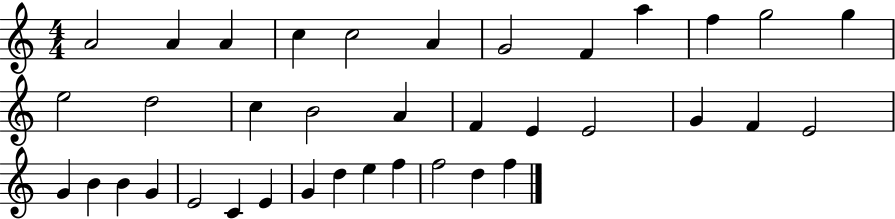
X:1
T:
M:4/4
L:1/8
K:C
A4 A2 A2 | c2 c4 A2 | G4 F2 a2 | f2 g4 g2 |
e4 d4 | c2 B4 A2 | F2 E2 E4 | G2 F2 E4 |
G2 B2 B2 G2 | E4 C2 E2 | G2 d2 e2 f2 | f4 d2 f2 |]